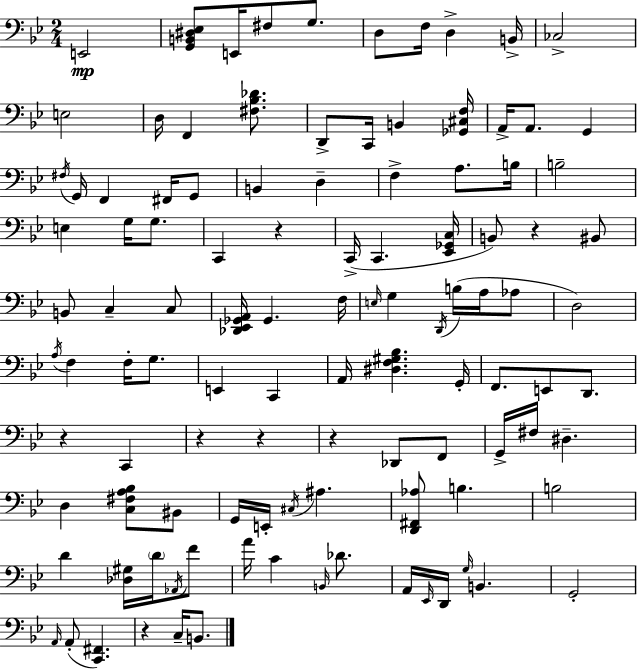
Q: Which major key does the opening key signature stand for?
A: Bb major